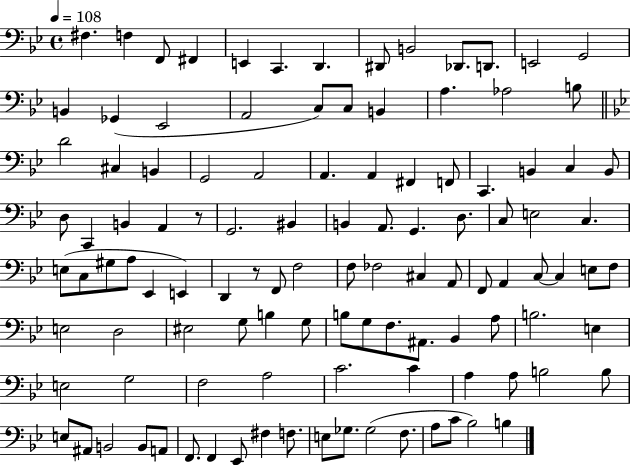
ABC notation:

X:1
T:
M:C
L:1/8
Q:1/4=108
K:Bb clef=bass
^F,3 =F,2 =F,, ^F,,2 | =E,,2 C,,3 D,,3 | ^D,, =B,,4 _D,,3/2 =D,,3/2 | =E,,4 G,,4 |
=B,,2 (_G,,2 E,,4 | A,,4 C,) C, =B,,2 | A,3 _A,4 =B, ||
K:Bb clef=bass
D4 ^C,2 =B,,2 | G,,4 A,,4 | A,,3 A,,2 ^F,,2 =F,, | C,,3 =B,,2 C,2 =B,, |
D, C,,2 =B,,2 A,,2 z | G,,6 ^B,,2 | =B,,2 A,,3/2 G,,3 D,3/2 | C, =E,4 C,3 |
(=E, C, ^G, A, _E,,2 =E,,2) | D,,2 z F,, F,4 | F, _F,4 ^C,2 A,, | F,, A,,2 C,- C,2 =E, F, |
=E,4 D,4 | ^E,4 G, =B,2 G, | =B, G, F,3/2 ^A,,3/2 _B,,2 =A, | =B,6 =E,2 |
=E,4 G,4 | F,4 A,4 | C6 C2 | A,2 A, =B,4 =B, |
=E, ^A,, =B,,4 =B,, =A,, | F,,3/2 F,,2 E,, ^F,2 =F,3/2 | =E, _G,3/2 (_G,4 F,3/2 | A, C B,4) =B,2 |]